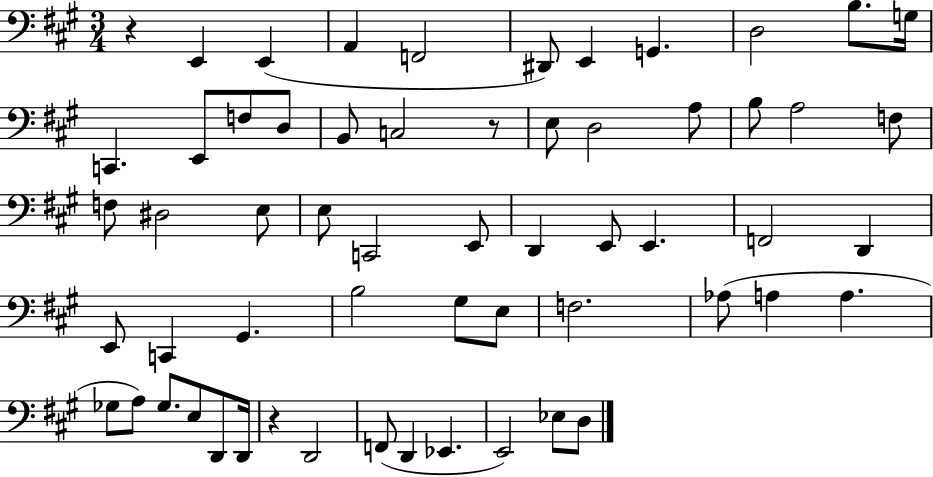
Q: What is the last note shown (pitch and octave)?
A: D3